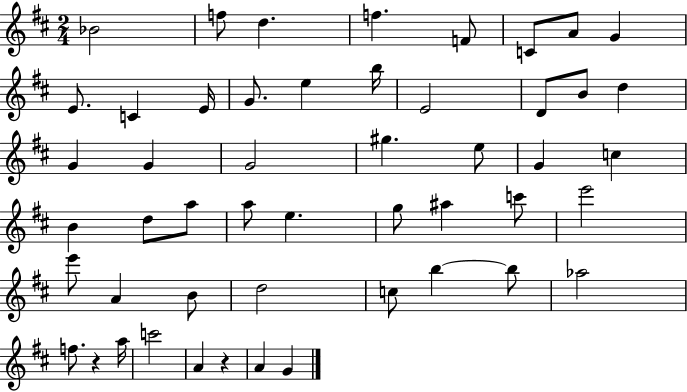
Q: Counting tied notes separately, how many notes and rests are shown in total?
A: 50